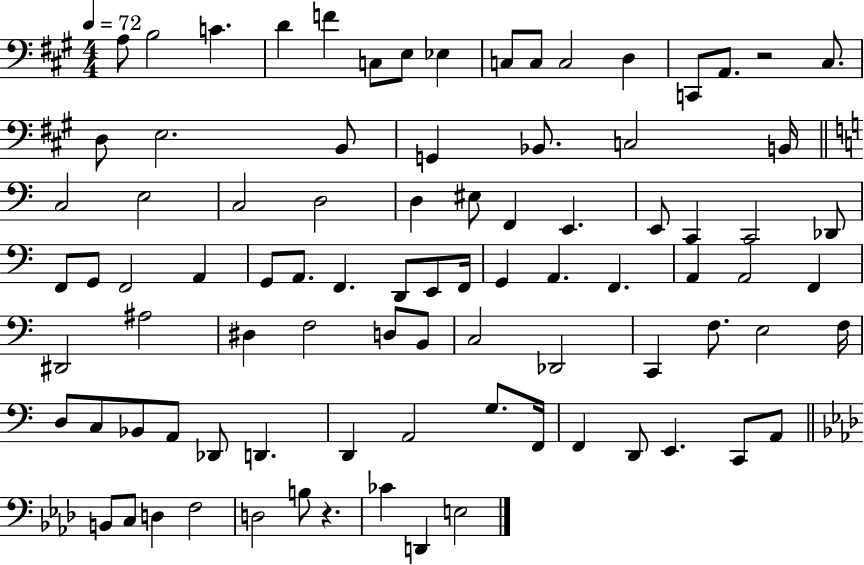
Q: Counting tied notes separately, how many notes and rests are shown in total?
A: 88